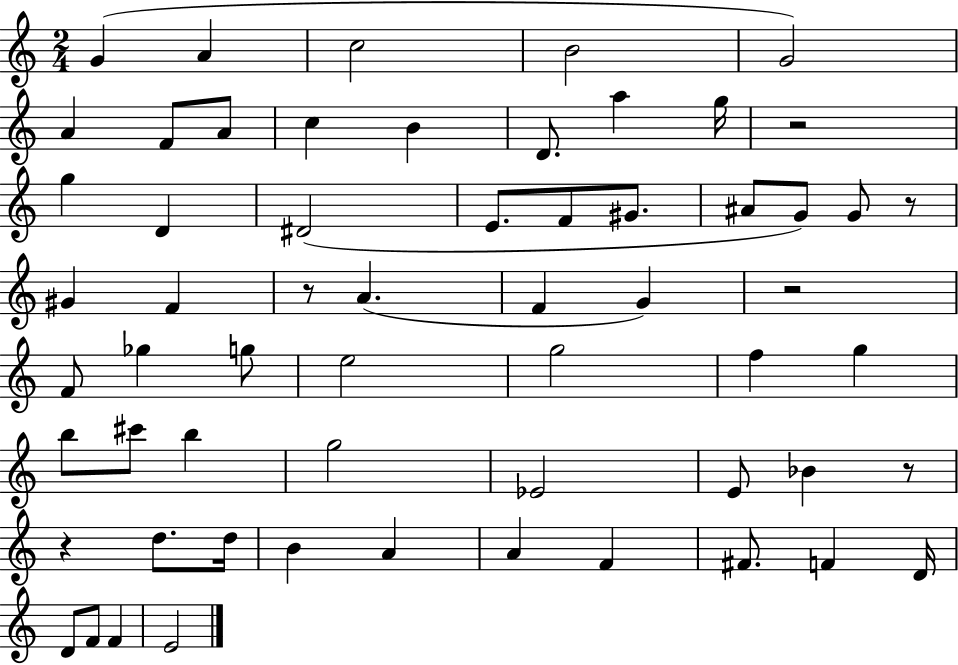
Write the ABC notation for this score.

X:1
T:
M:2/4
L:1/8
K:C
(G2 A2 | c4 | B4 | G4) |
A2 F A | c2 B2 | D3/2 a2 g/2 | z4 |
g2 D2 | (^D4 | E3/2 F ^G3/2 | ^A G) G z |
^G2 F2 | z (A3 | F2 G2) | z4 |
F _g2 =g | e4 | g4 | f2 g2 |
b ^c' b2 | g4 | _E4 | E _B2 z |
z2 d3/2 d/2 | B2 A2 | A2 F2 | ^F3/2 =F2 D/2 |
D F F2 | E4 |]